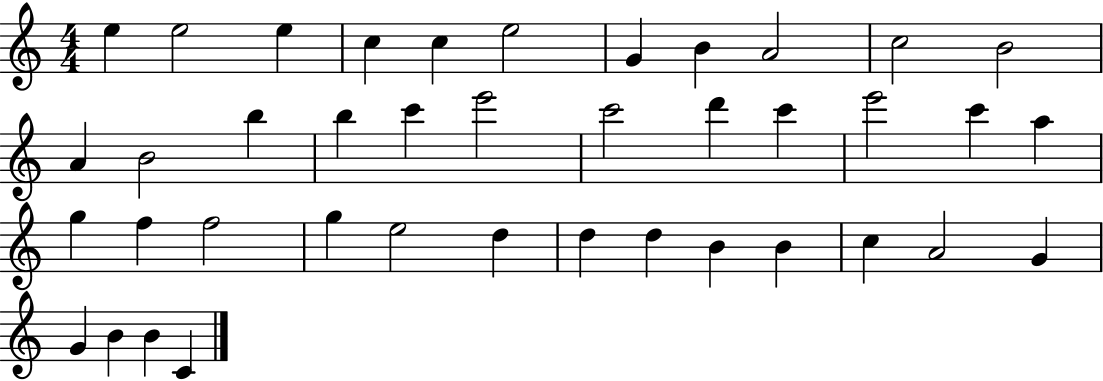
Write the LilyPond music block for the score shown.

{
  \clef treble
  \numericTimeSignature
  \time 4/4
  \key c \major
  e''4 e''2 e''4 | c''4 c''4 e''2 | g'4 b'4 a'2 | c''2 b'2 | \break a'4 b'2 b''4 | b''4 c'''4 e'''2 | c'''2 d'''4 c'''4 | e'''2 c'''4 a''4 | \break g''4 f''4 f''2 | g''4 e''2 d''4 | d''4 d''4 b'4 b'4 | c''4 a'2 g'4 | \break g'4 b'4 b'4 c'4 | \bar "|."
}